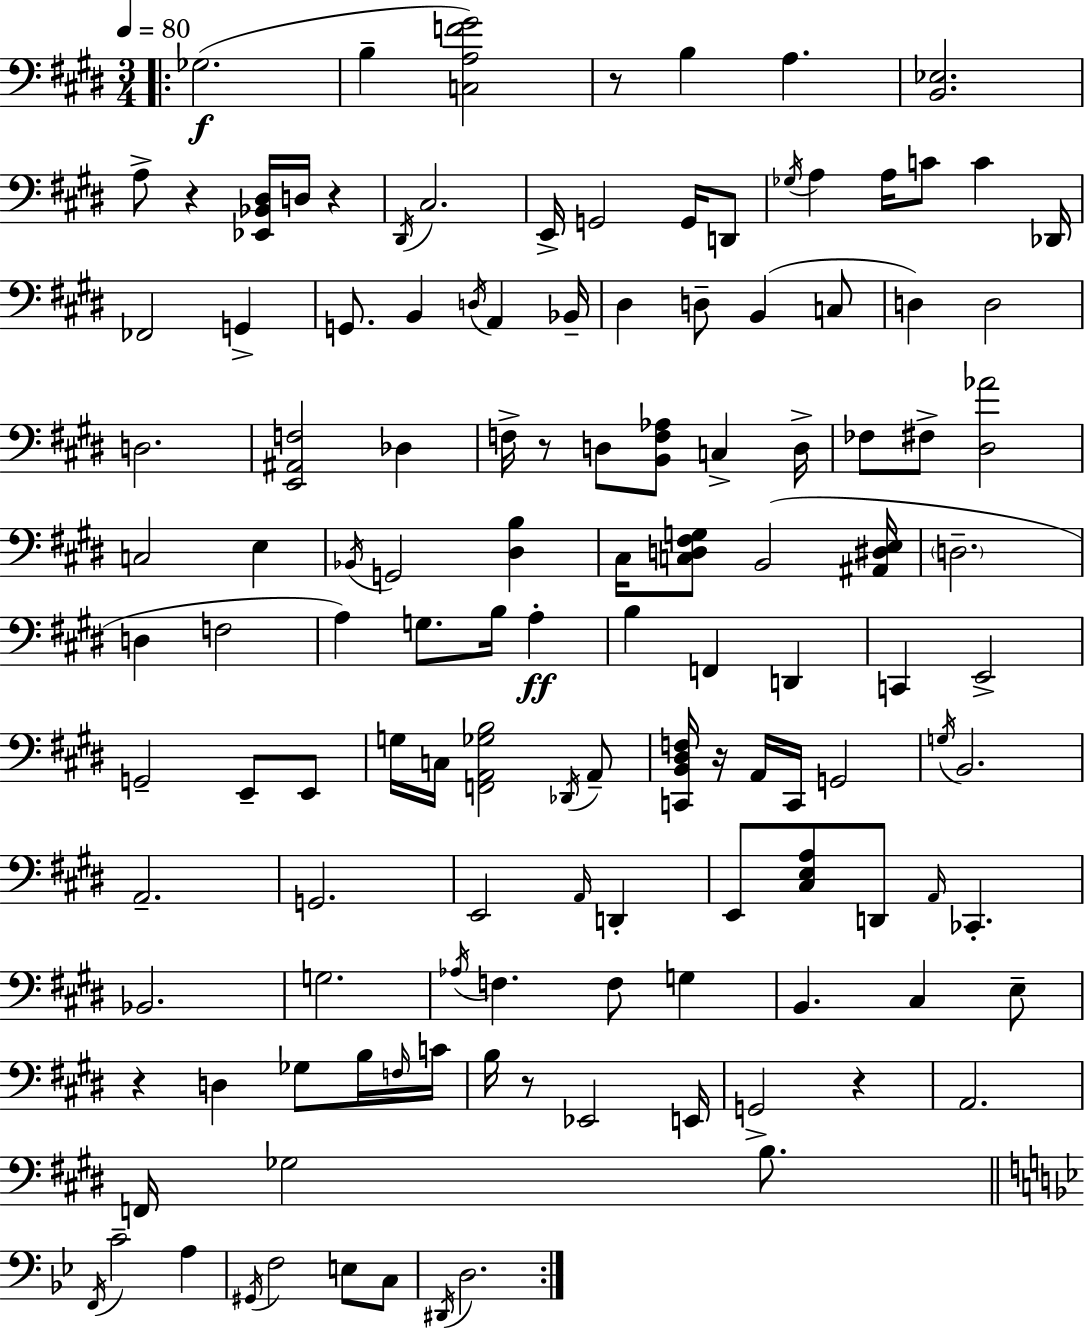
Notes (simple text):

Gb3/h. B3/q [C3,A3,F4,G#4]/h R/e B3/q A3/q. [B2,Eb3]/h. A3/e R/q [Eb2,Bb2,D#3]/s D3/s R/q {D#2/s} C#3/h. E2/s G2/h G2/s D2/e {Gb3/s} A3/q A3/s C4/e C4/q Db2/s Fb2/h G2/q G2/e. B2/q {D3/s} A2/q Bb2/s D#3/q D3/e B2/q C3/e D3/q D3/h D3/h. [E2,A#2,F3]/h Db3/q F3/s R/e D3/e [B2,F3,Ab3]/e C3/q D3/s Fb3/e F#3/e [D#3,Ab4]/h C3/h E3/q {Bb2/s} G2/h [D#3,B3]/q C#3/s [C3,D3,F#3,G3]/e B2/h [A#2,D#3,E3]/s D3/h. D3/q F3/h A3/q G3/e. B3/s A3/q B3/q F2/q D2/q C2/q E2/h G2/h E2/e E2/e G3/s C3/s [F2,A2,Gb3,B3]/h {Db2/s} A2/e [C2,B2,D#3,F3]/s R/s A2/s C2/s G2/h {G3/s} B2/h. A2/h. G2/h. E2/h {A2/s} D2/q E2/e [C#3,E3,A3]/e D2/e {A2/s} Cb2/q. Bb2/h. G3/h. {Ab3/s} F3/q. F3/e G3/q B2/q. C#3/q E3/e R/q D3/q Gb3/e B3/s {F3/s} C4/s B3/s R/e Eb2/h E2/s G2/h R/q A2/h. F2/s Gb3/h B3/e. {F2/s} C4/h A3/q {G#2/s} F3/h E3/e C3/e {D#2/s} D3/h.